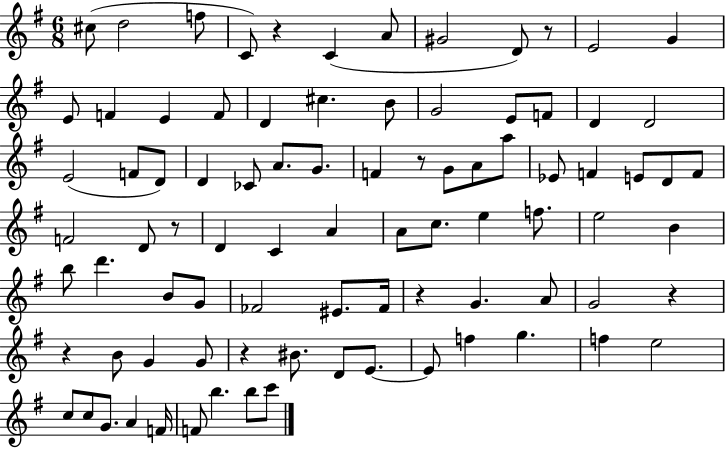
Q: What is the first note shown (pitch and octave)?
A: C#5